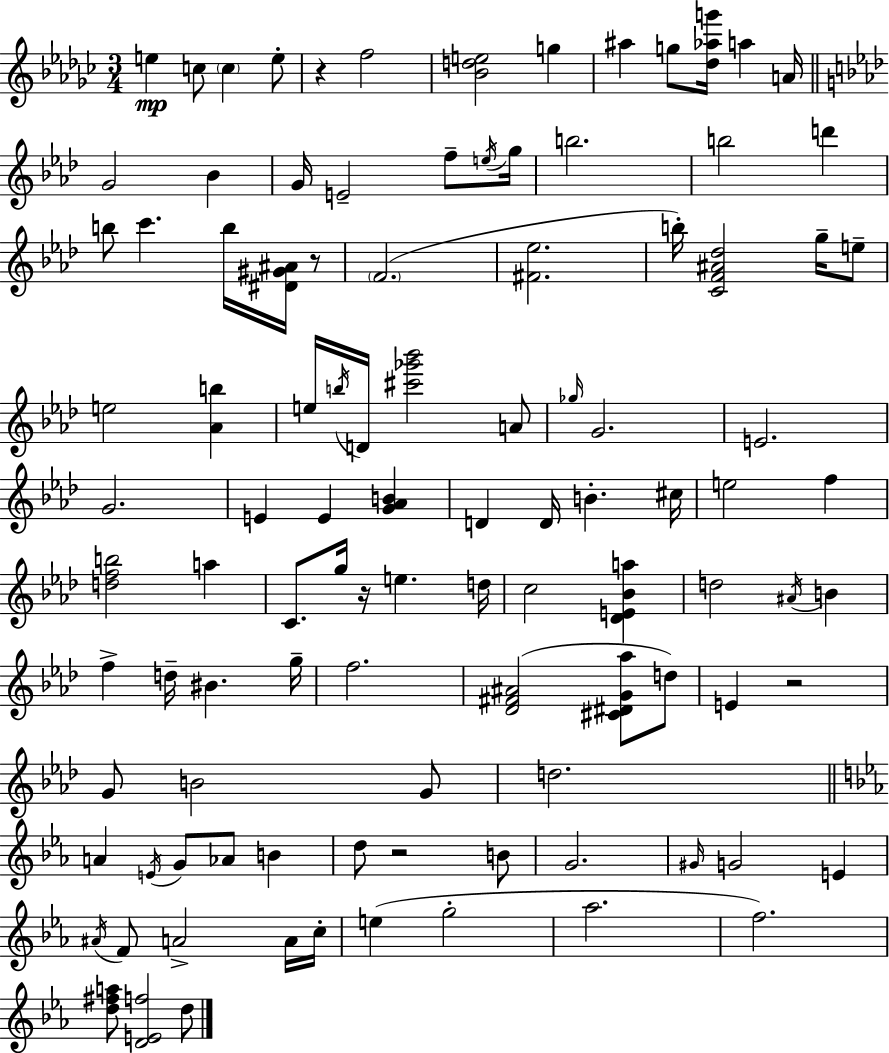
{
  \clef treble
  \numericTimeSignature
  \time 3/4
  \key ees \minor
  e''4\mp c''8 \parenthesize c''4 e''8-. | r4 f''2 | <bes' d'' e''>2 g''4 | ais''4 g''8 <des'' aes'' g'''>16 a''4 a'16 | \break \bar "||" \break \key aes \major g'2 bes'4 | g'16 e'2-- f''8-- \acciaccatura { e''16 } g''16 | b''2. | b''2 d'''4 | \break b''8 c'''4. b''16 <dis' gis' ais'>16 r8 | \parenthesize f'2.( | <fis' ees''>2. | b''16-.) <c' f' ais' des''>2 g''16-- e''8-- | \break e''2 <aes' b''>4 | e''16 \acciaccatura { b''16 } d'16 <cis''' ges''' bes'''>2 a'8 | \grace { ges''16 } g'2. | e'2. | \break g'2. | e'4 e'4 <g' aes' b'>4 | d'4 d'16 b'4.-. cis''16 | e''2 f''4 | \break <d'' f'' b''>2 a''4 | c'8. g''16 r16 e''4. d''16 | c''2 <des' e' bes' a''>4 | d''2 \acciaccatura { ais'16 } b'4 | \break f''4-> d''16-- bis'4. g''16-- | f''2. | <des' fis' ais'>2( <cis' dis' g' aes''>8 d''8) | e'4 r2 | \break g'8 b'2 g'8 | d''2. | \bar "||" \break \key ees \major a'4 \acciaccatura { e'16 } g'8 aes'8 b'4 | d''8 r2 b'8 | g'2. | \grace { gis'16 } g'2 e'4 | \break \acciaccatura { ais'16 } f'8 a'2-> a'16 c''16-. | e''4( g''2-. | aes''2. | f''2.) | \break <d'' fis'' a''>8 <d' e' f''>2 d''8 | \bar "|."
}